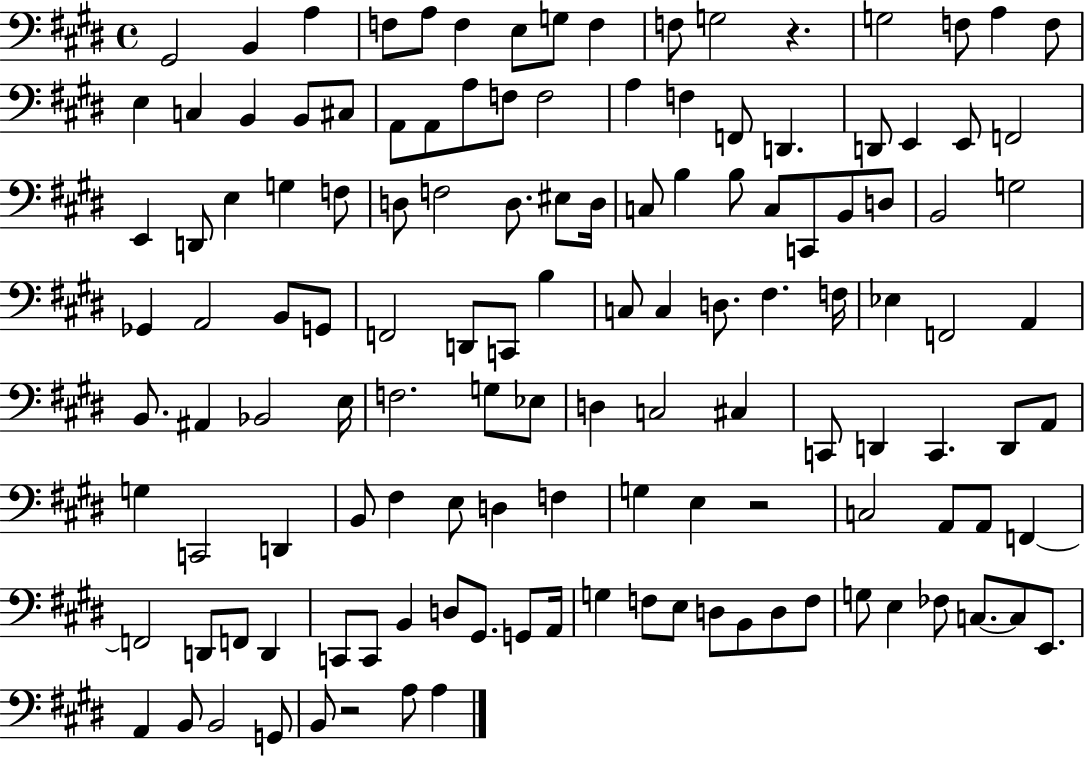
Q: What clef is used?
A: bass